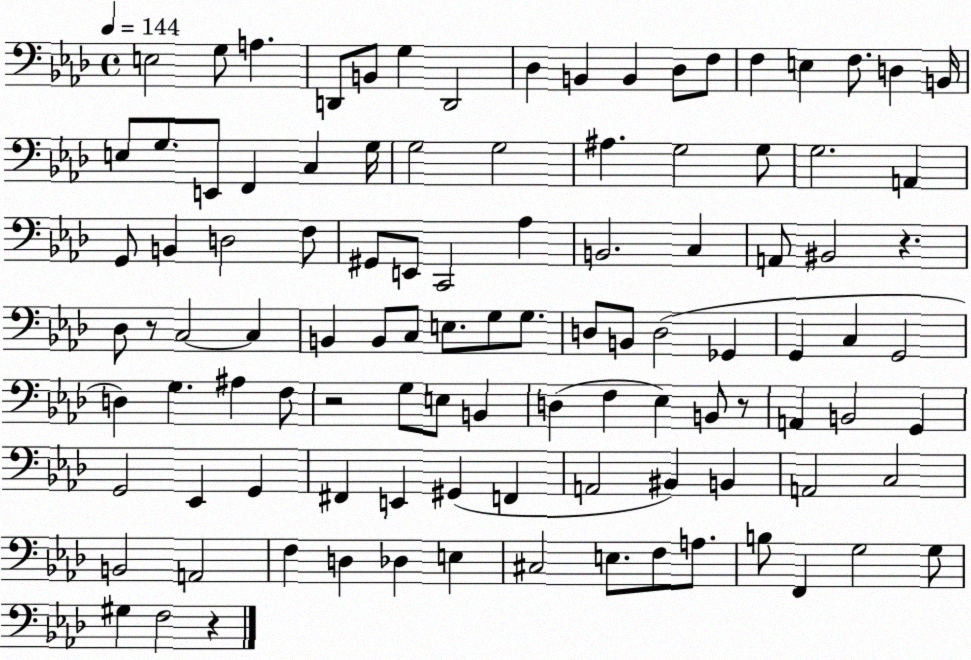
X:1
T:
M:C
L:1/8
Q:1/4=144
K:Ab clef=bass
=E,4 G, =A,3 | =D,, =B,, G,2 =D,,4 | D,2 =B,,2 =B,,2 D, F, | F,2 =E,2 F,3/2 =D,2 =B,,/2 |
=E, G,3/2 =E,, F,,2 C,2 G,/2 | G,4 G,4 | ^A,3 G,4 G, | G,6 =A,,2 |
G,, =B,,2 =D,4 F, | ^G,, =E,, C,,4 A,2 | =B,,6 C,2 | =A,, ^B,,4 z3 |
D, z C,4- C,2 | =B,,2 =B,, C, =E,3/2 G, G,3/2 | =D, =B,, (=D,4 _G,,2 | G,,2 C,2 G,,4 |
=D,2) G,3 ^A,2 F, | z4 G, =E, =B,,2 | (=D,2 F,2 E,2) =B,, z | =A,,2 =B,,4 G,,2 |
G,,4 E,,2 G,,2 | ^F,,2 =E,,2 (^G,,2 =F,,2 | =A,,4 ^B,,2) =B,,2 | =A,,4 C,4 |
=B,,4 =A,,4 | F,2 =D,2 _D,2 =E,2 | ^C,4 =E,3/2 F, =A,3/2 | =B, F,,2 G,4 G, |
^G,2 F,4 z2 |]